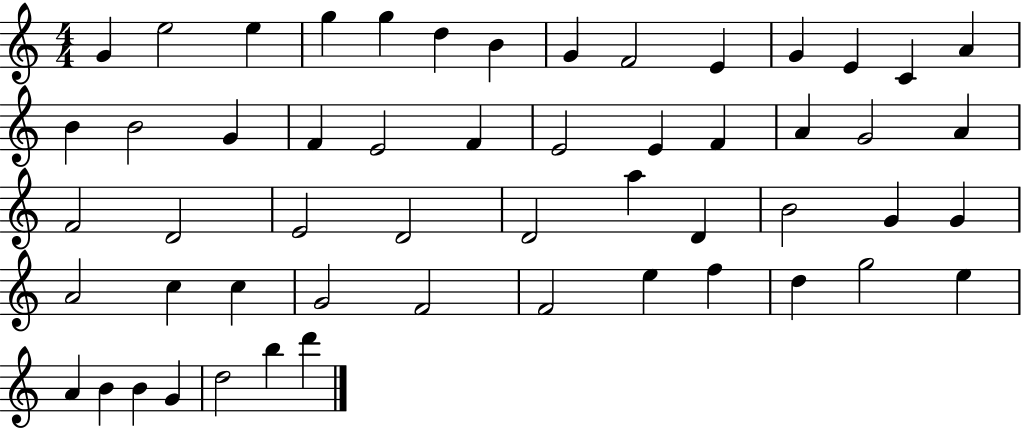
X:1
T:
M:4/4
L:1/8
K:C
G2 e4 e2 | g2 g2 d2 B2 | G2 F4 E2 | G2 E2 C2 A2 |
B2 B4 G2 | F2 E4 F2 | E4 E2 F2 | A2 G4 A2 |
F4 D4 | E4 D4 | D4 a2 D2 | B4 G2 G2 |
A4 c2 c2 | G4 F4 | F4 e2 f2 | d2 g4 e2 |
A2 B2 B2 G2 | d4 b2 d'2 |]